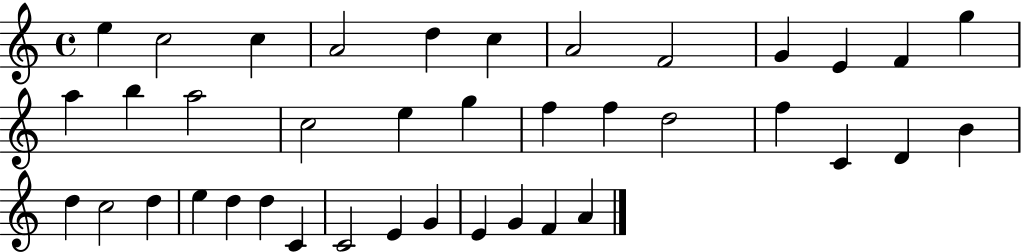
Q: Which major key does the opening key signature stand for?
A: C major